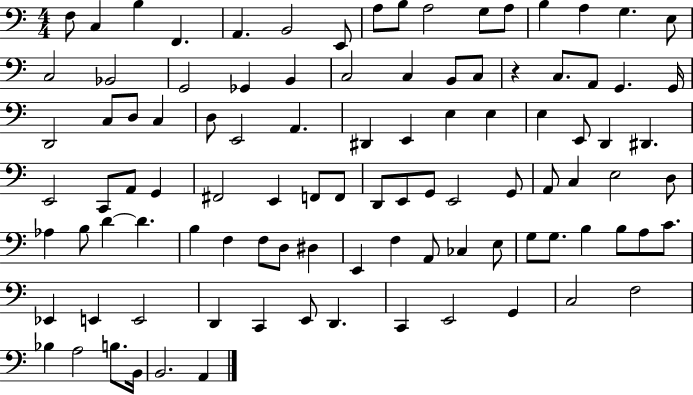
{
  \clef bass
  \numericTimeSignature
  \time 4/4
  \key c \major
  f8 c4 b4 f,4. | a,4. b,2 e,8 | a8 b8 a2 g8 a8 | b4 a4 g4. e8 | \break c2 bes,2 | g,2 ges,4 b,4 | c2 c4 b,8 c8 | r4 c8. a,8 g,4. g,16 | \break d,2 c8 d8 c4 | d8 e,2 a,4. | dis,4 e,4 e4 e4 | e4 e,8 d,4 dis,4. | \break e,2 c,8 a,8 g,4 | fis,2 e,4 f,8 f,8 | d,8 e,8 g,8 e,2 g,8 | a,8 c4 e2 d8 | \break aes4 b8 d'4~ d'4. | b4 f4 f8 d8 dis4 | e,4 f4 a,8 ces4 e8 | g8 g8. b4 b8 a8 c'8. | \break ees,4 e,4 e,2 | d,4 c,4 e,8 d,4. | c,4 e,2 g,4 | c2 f2 | \break bes4 a2 b8. b,16 | b,2. a,4 | \bar "|."
}